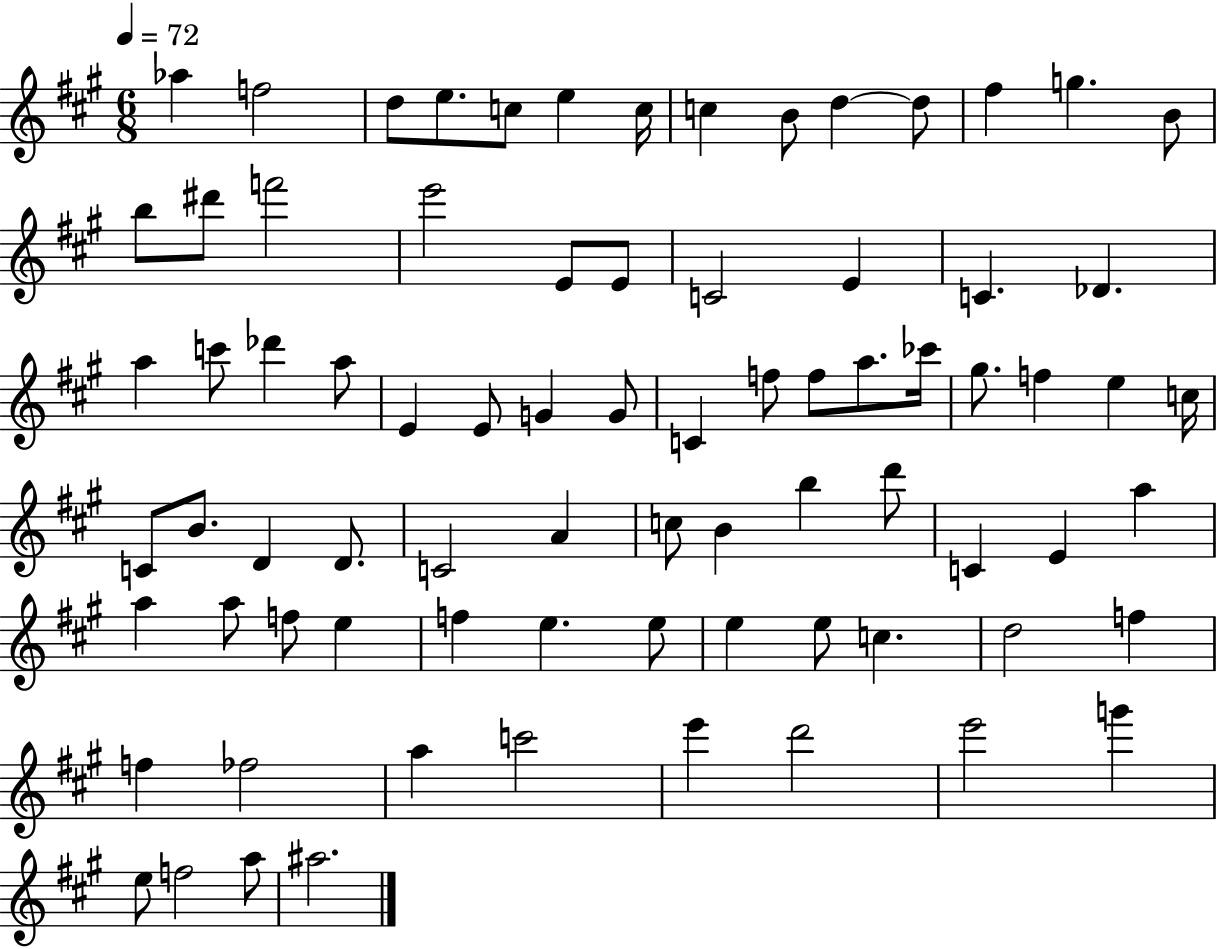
Ab5/q F5/h D5/e E5/e. C5/e E5/q C5/s C5/q B4/e D5/q D5/e F#5/q G5/q. B4/e B5/e D#6/e F6/h E6/h E4/e E4/e C4/h E4/q C4/q. Db4/q. A5/q C6/e Db6/q A5/e E4/q E4/e G4/q G4/e C4/q F5/e F5/e A5/e. Cb6/s G#5/e. F5/q E5/q C5/s C4/e B4/e. D4/q D4/e. C4/h A4/q C5/e B4/q B5/q D6/e C4/q E4/q A5/q A5/q A5/e F5/e E5/q F5/q E5/q. E5/e E5/q E5/e C5/q. D5/h F5/q F5/q Fb5/h A5/q C6/h E6/q D6/h E6/h G6/q E5/e F5/h A5/e A#5/h.